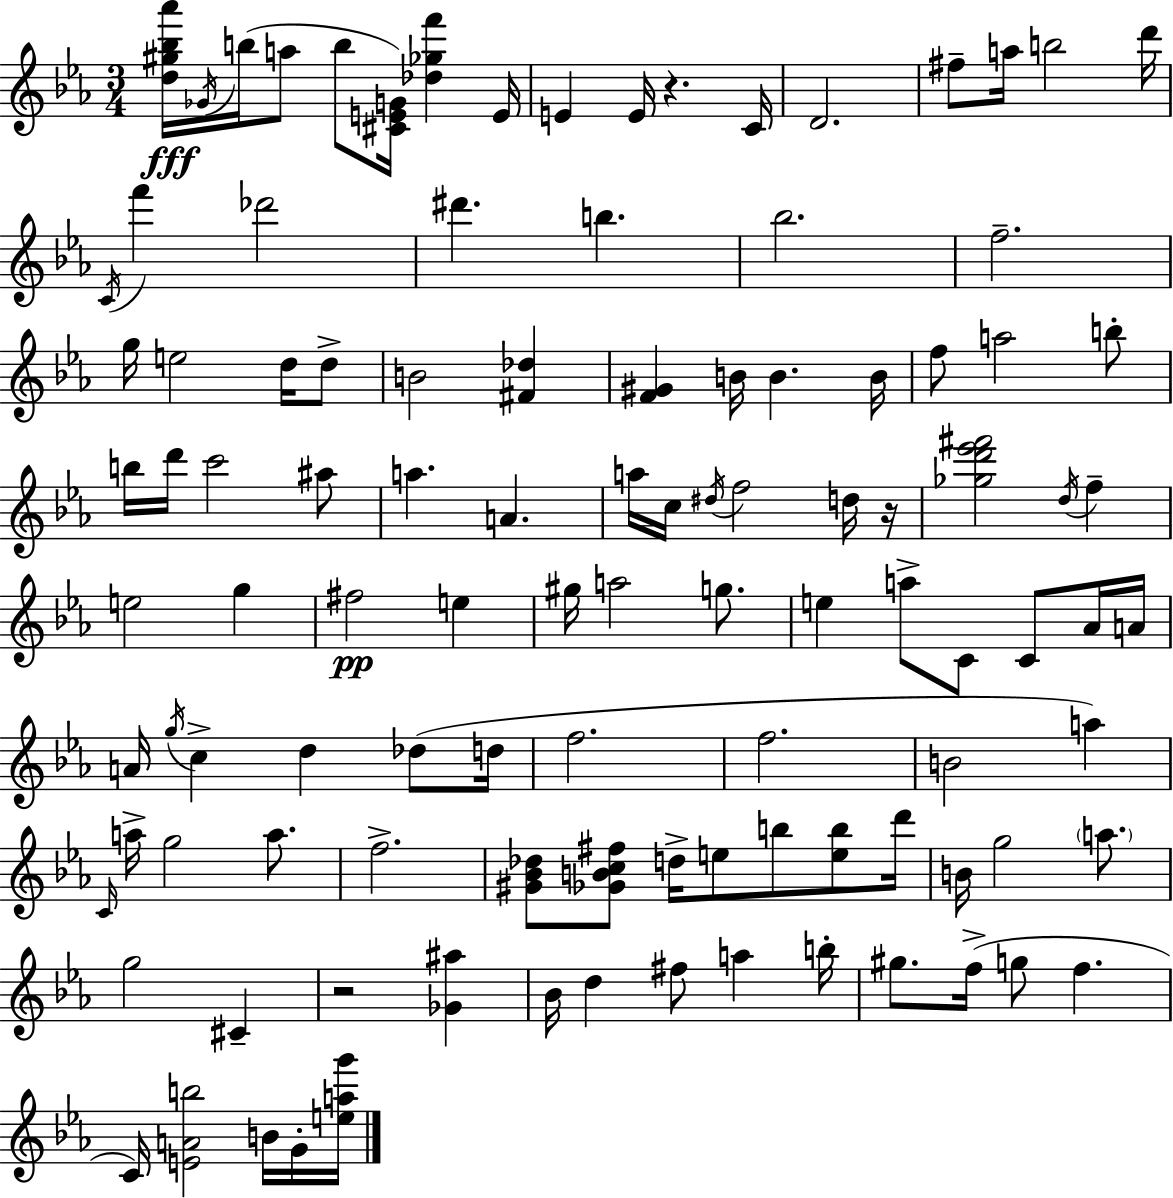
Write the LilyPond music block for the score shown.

{
  \clef treble
  \numericTimeSignature
  \time 3/4
  \key c \minor
  <d'' gis'' bes'' aes'''>16\fff \acciaccatura { ges'16 } b''16( a''8 b''8 <cis' e' g'>16) <des'' ges'' f'''>4 e'16 | e'4 e'16 r4. c'16 | d'2. | fis''8-- a''16 b''2 d'''16 | \break \acciaccatura { c'16 } f'''4 des'''2 | dis'''4. b''4. | bes''2. | f''2.-- | \break g''16 e''2 d''16 d''8-> | b'2 <fis' des''>4 | <f' gis'>4 b'16 b'4. b'16 | f''8 a''2 b''8-. | \break b''16 d'''16 c'''2 ais''8 | a''4. a'4. | a''16 c''16 \acciaccatura { dis''16 } f''2 d''16 r16 | <ges'' d''' ees''' fis'''>2 \acciaccatura { d''16 } f''4-- | \break e''2 g''4 | fis''2\pp e''4 | gis''16 a''2 g''8. | e''4 a''8-> c'8 c'8 aes'16 a'16 | \break a'16 \acciaccatura { g''16 } c''4-> d''4 des''8( d''16 | f''2. | f''2. | b'2 a''4) | \break \grace { c'16 } a''16-> g''2 a''8. | f''2.-> | <gis' bes' des''>8 <ges' b' c'' fis''>8 d''16-> e''8 b''8 <e'' b''>8 d'''16 | b'16 g''2 \parenthesize a''8. | \break g''2 cis'4-- | r2 <ges' ais''>4 | bes'16 d''4 fis''8 a''4 b''16-. | gis''8. f''16->( g''8 f''4. | \break c'16) <e' a' b''>2 b'16 g'16-. <e'' a'' g'''>16 | \bar "|."
}